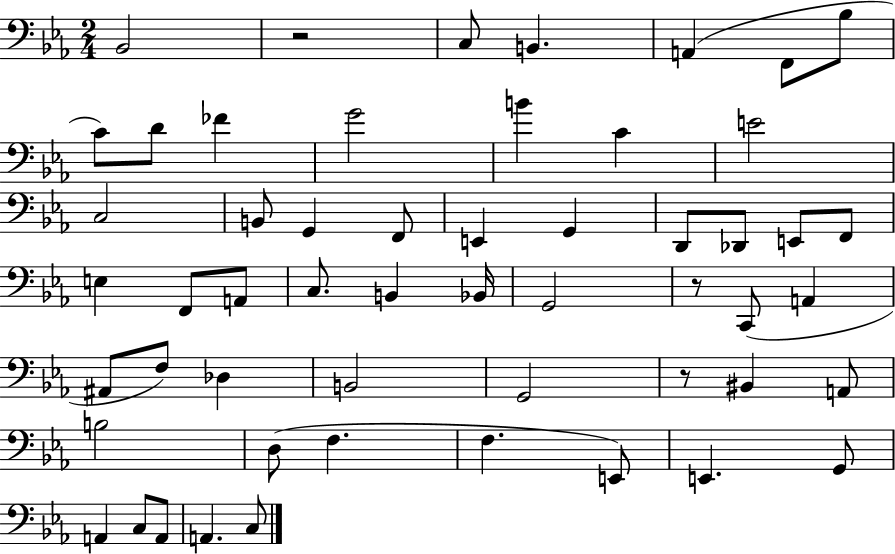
{
  \clef bass
  \numericTimeSignature
  \time 2/4
  \key ees \major
  bes,2 | r2 | c8 b,4. | a,4( f,8 bes8 | \break c'8) d'8 fes'4 | g'2 | b'4 c'4 | e'2 | \break c2 | b,8 g,4 f,8 | e,4 g,4 | d,8 des,8 e,8 f,8 | \break e4 f,8 a,8 | c8. b,4 bes,16 | g,2 | r8 c,8( a,4 | \break ais,8 f8) des4 | b,2 | g,2 | r8 bis,4 a,8 | \break b2 | d8( f4. | f4. e,8) | e,4. g,8 | \break a,4 c8 a,8 | a,4. c8 | \bar "|."
}